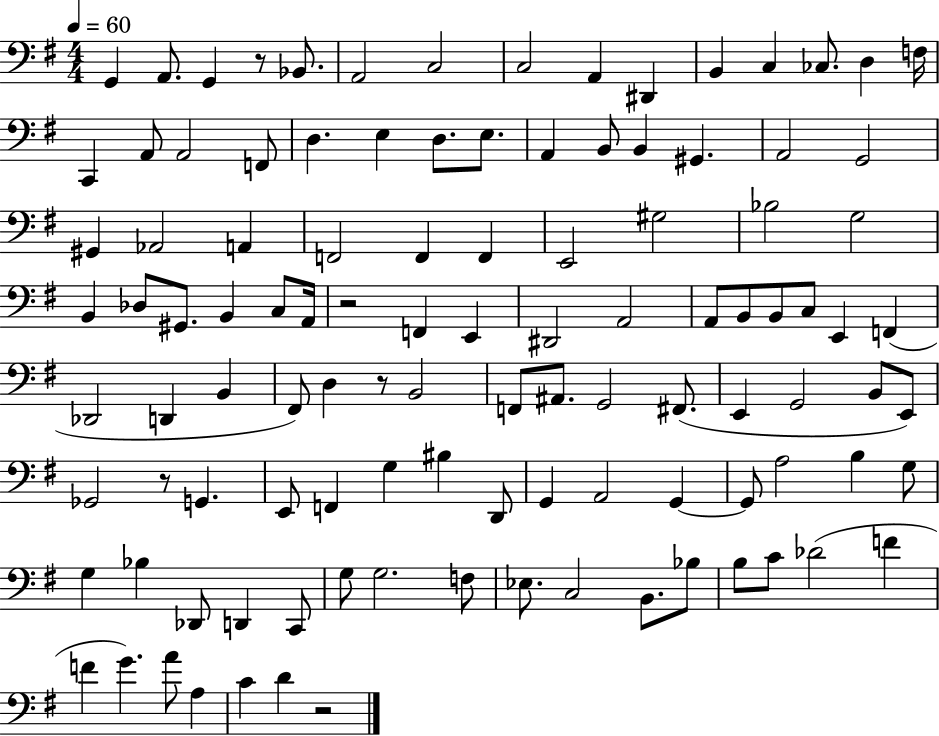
X:1
T:
M:4/4
L:1/8
Q:1/4=60
K:G clef=bass
G,,2 A,,3/2 G,,2 z _B,,3/2 | A,,4 C,4 | C,4 A,,2 ^D,,2 | B,,2 C,2 _C,3/2 D,2 =F,/2 |
C,,2 A,, A,,4 =F,, | D,3 E,2 D,3/2 E,3/2 | A,,2 B,, B,,2 ^G,,3 | A,,4 G,,4 |
^G,,2 _A,,4 =A,,2 | =F,,4 =F,,2 =F,,2 | E,,4 ^G,4 | _B,4 G,4 |
B,,2 _D, ^G,,3/2 B,,2 C, A,,/2 | z4 =F,,2 E,,2 | ^D,,4 A,,4 | A,, B,, B,, C, E,,2 (=F,,2 |
_D,,4 =D,,2 B,,2 | F,,) D,2 z B,,4 | =F,, ^A,,3/2 G,,4 (^F,,3/2 | E,,2 G,,4 B,, E,,) |
_G,,4 z =G,,3 | E,, =F,,2 G,2 ^B,2 D,, | G,,2 A,,4 G,,2- | G,, A,4 B,2 G, |
G,2 _B,2 _D,, =D,,2 C,, | G, G,6 =F, | _E,3/2 C,4 B,,3/2 _B, | B, C (_D4 =F2 |
=F2 G3) A A,2 | C2 D2 z4 |]